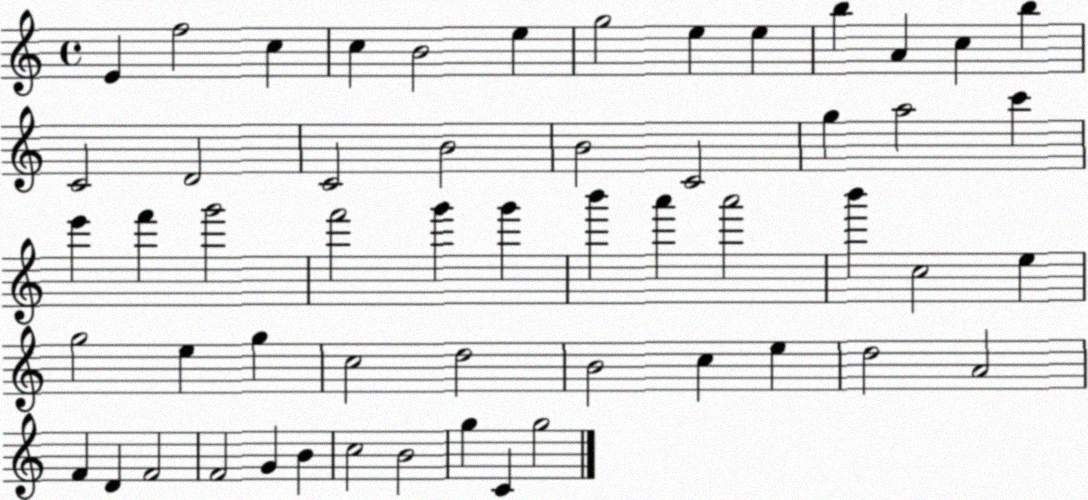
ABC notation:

X:1
T:
M:C
L:1/8
K:C
E2 f4 c2 | c2 B4 e2 | g4 e2 e2 | b2 A2 c2 b2 |
C4 D4 | C4 B4 | B4 C4 | g2 a4 c'2 |
e'2 f'2 g'4 | f'4 g'2 g'2 | b'2 a'2 a'4 | b'2 c4 e2 |
g4 e2 g2 | c4 d4 | B4 c2 e2 | d4 A4 |
F2 D2 F4 | F4 G2 B2 | c4 B4 | g2 C2 g4 |]